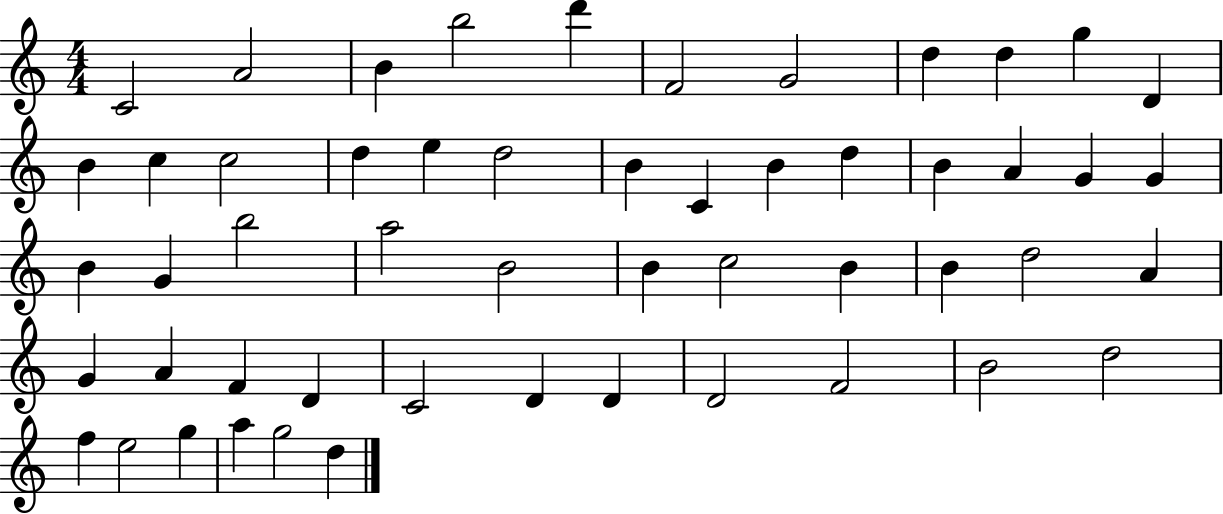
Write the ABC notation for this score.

X:1
T:
M:4/4
L:1/8
K:C
C4 A4 | B2 b4 d'2 | F4 G4 | d2 d2 g2 D2 |
B2 c2 c4 | d2 e2 d4 | B2 C2 B2 d2 | B2 A2 G2 G2 |
B2 G2 b4 | a4 B4 | B2 c4 B2 | B2 d4 A2 |
G2 A2 F2 D2 | C4 D2 D2 | D4 F4 | B4 d4 |
f2 e4 g2 | a2 g4 d2 |]